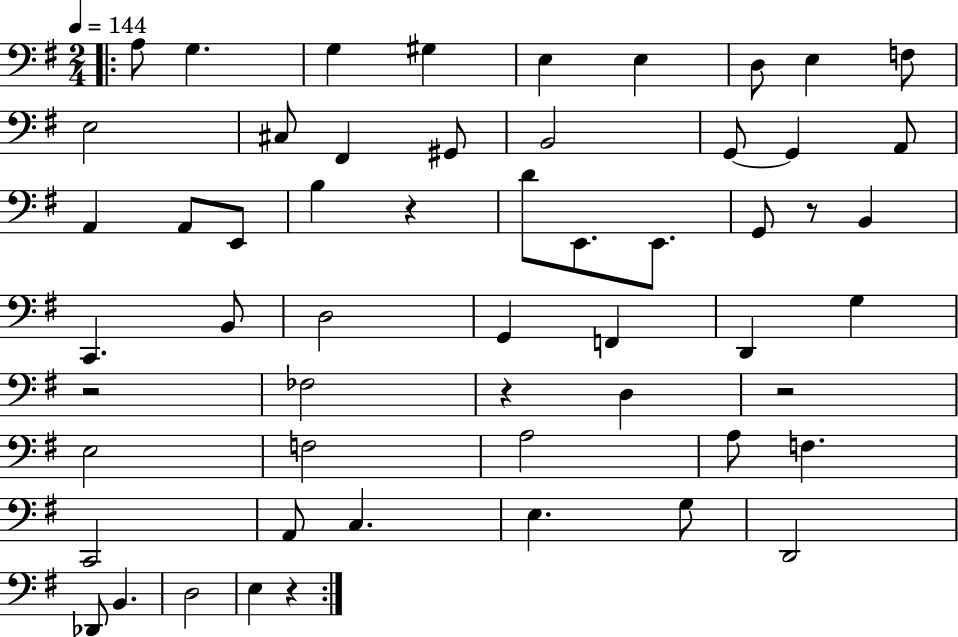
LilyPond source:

{
  \clef bass
  \numericTimeSignature
  \time 2/4
  \key g \major
  \tempo 4 = 144
  \repeat volta 2 { \bar ".|:" a8 g4. | g4 gis4 | e4 e4 | d8 e4 f8 | \break e2 | cis8 fis,4 gis,8 | b,2 | g,8~ g,4 a,8 | \break a,4 a,8 e,8 | b4 r4 | d'8 e,8. e,8. | g,8 r8 b,4 | \break c,4. b,8 | d2 | g,4 f,4 | d,4 g4 | \break r2 | fes2 | r4 d4 | r2 | \break e2 | f2 | a2 | a8 f4. | \break c,2 | a,8 c4. | e4. g8 | d,2 | \break des,8 b,4. | d2 | e4 r4 | }
}